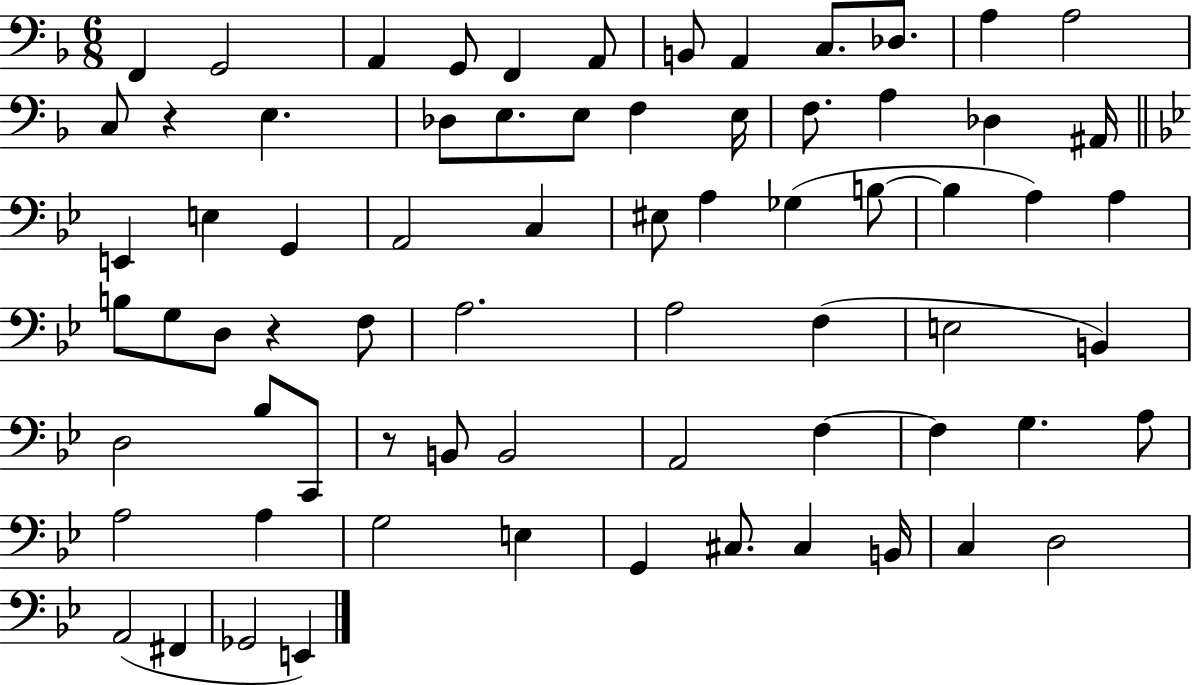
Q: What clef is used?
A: bass